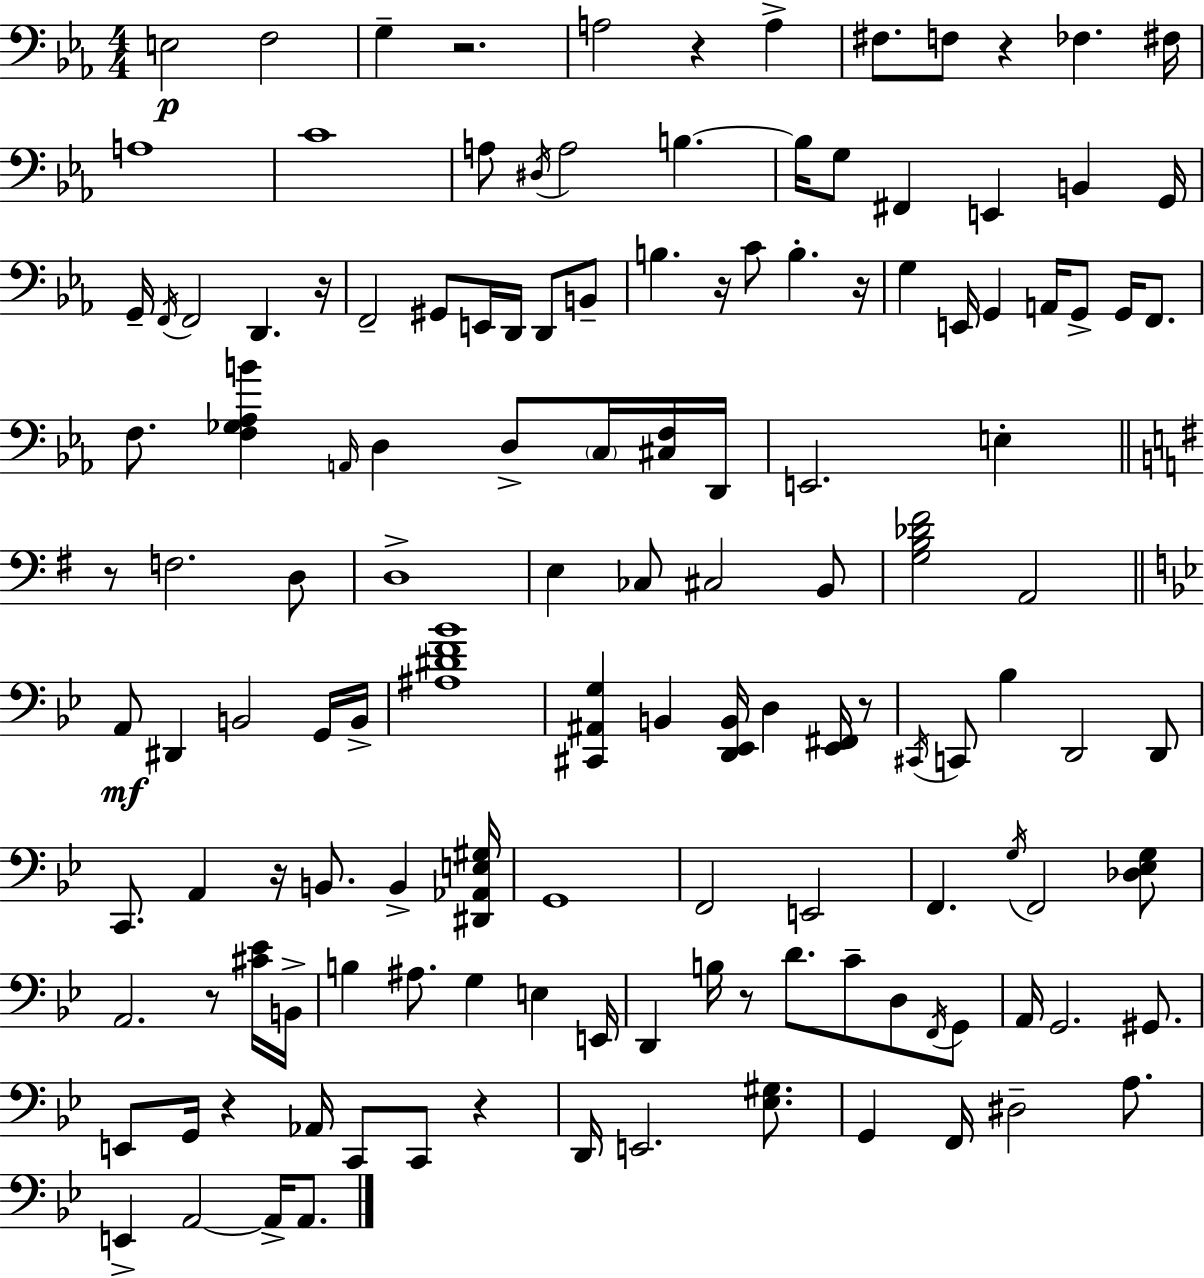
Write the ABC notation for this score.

X:1
T:
M:4/4
L:1/8
K:Cm clef=bass
!p!=E,4 F,4 | !tenuto!G,2 z6 | =A,4 z2 !accent!=A,2 | ^F,3/2 =F, z2 _F,3 ^F,/2 |
=A,8 | C8 | =A, {/^D,/2} =A,4 =B,3- | =B,/2 G, ^F,,2 =E,,2 =B,,2 G,,/2 |
!tenuto!G,,/2 {/F,,/2} F,,4 D,,3 z/2 | !tenuto!F,,4 ^G,, =E,,/2 D,,/2 D,, !tenuto!=B,, | =B,3 z/2 C .=B,3 z/2 | G,2 =E,,/2 G,,2 =A,,/2 !accent!G,, G,,/2 F,,3/2 |
F,3/2 [F,_G,A,=B]2 {=A,,/2} D,2 !accent!D, C,/2 [^C,F,]/2 D,,/2 | =E,,6 .=E,2 ||
K:G clef=bass
z =F,6 D, | !accent!D,8 | E,2 _C, ^C,4 B,, | [G,B,_DF]4 A,,4 ||
K:Bb clef=bass
!mf!A,, ^D,,2 =B,,4 G,,/2 !accent!=B,,/2 | [^A,^DFB]8 | [^C,,^A,,G,]2 =B,,2 [D,,E,,=B,,]/2 D,2 [E,,^F,,]/2 z | {/^C,,/2} =C,, B,2 D,,4 D,, |
C,,3/2 A,,2 z/2 =B,,3/2 !accent!=B,,2 [^D,,_A,,=E,^G,]/2 | G,,8 | F,,4 =E,,4 | F,,3 {/G,/2} F,,4 [_D,E,G,] |
A,,6 z [^CE]/2 !accent!=B,,/2 | =B,2 ^A,3/2 G,2 =E,2 =E,,/2 | D,,2 =B,/2 z D3/2 !tenuto!C D, {/F,,/2} G,, | A,,/2 G,,6 ^G,,3/2 |
=E,, G,,/2 z2 _A,,/2 C,, C,, z2 | D,,/2 =E,,6 [_E,^G,]3/2 | G,,2 F,,/2 !tenuto!^D,4 A,3/2 | !accent!=E,,2 A,,4- !accent!A,,/2 A,,3/2 |]